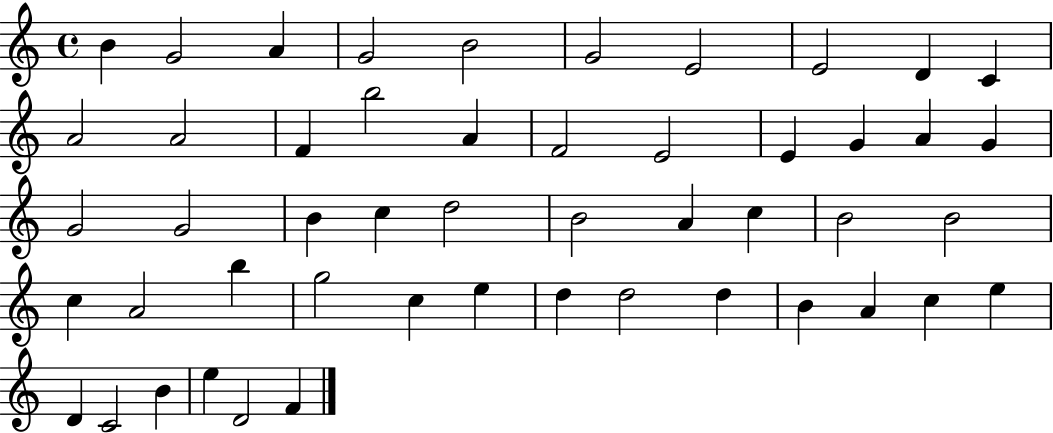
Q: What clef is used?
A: treble